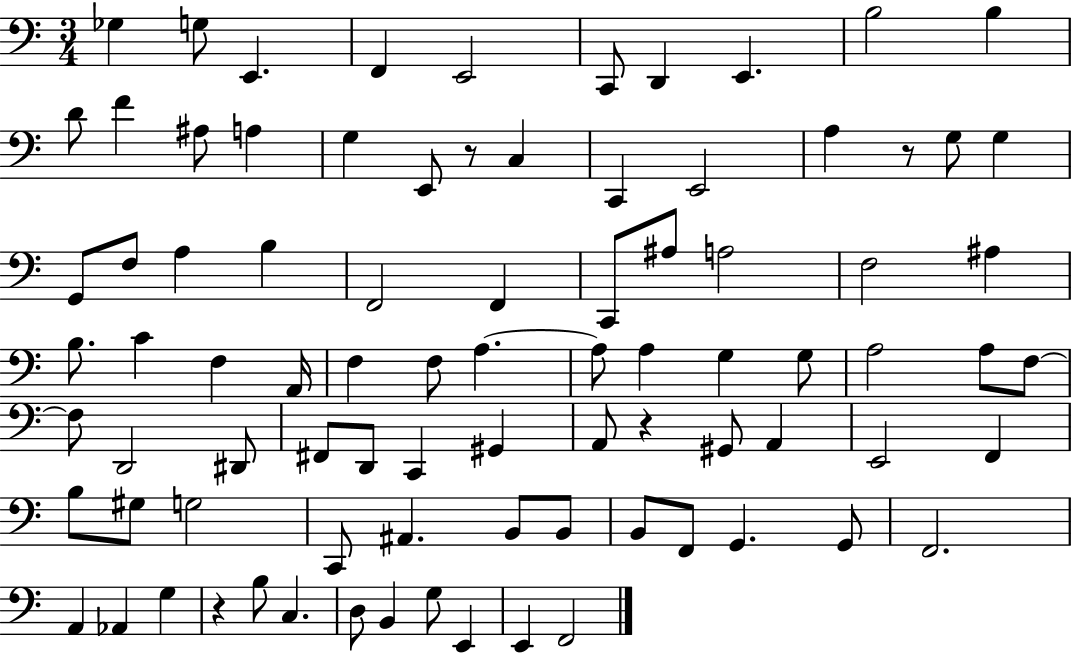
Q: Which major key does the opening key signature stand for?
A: C major